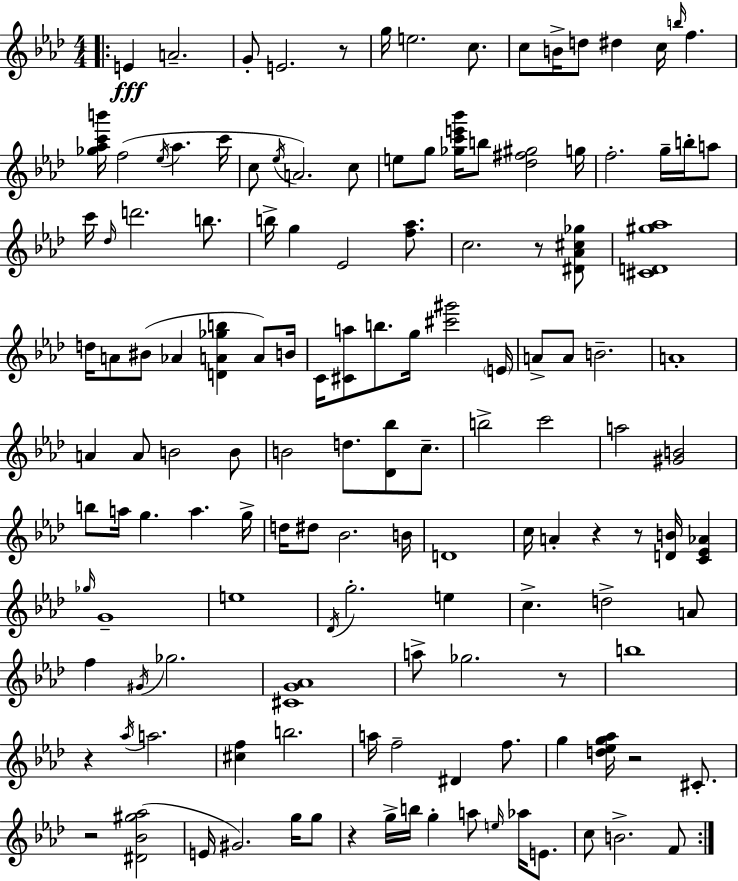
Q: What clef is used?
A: treble